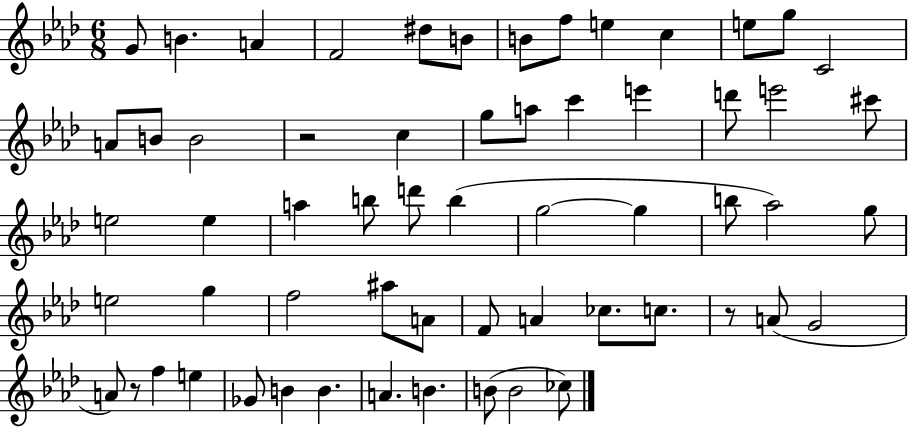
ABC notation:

X:1
T:
M:6/8
L:1/8
K:Ab
G =B3 =A2 | F4 ^d =B | =B f =e2 c2 | =e g C4 |
=A =B =B4 | z4 c2 | g =a c'2 =e'2 | =d' =e'4 ^c' |
=e4 =e2 | =a2 =b =d' (=b2 | g4- g2 | =b a4) g |
=e4 g2 | f4 ^a =A | F =A2 _c3/2 =c3/2 | z (=A G4 |
=A) z f2 =e2 | _G =B2 =B3 | =A3 =B3 | (=B =B4 _c) |]